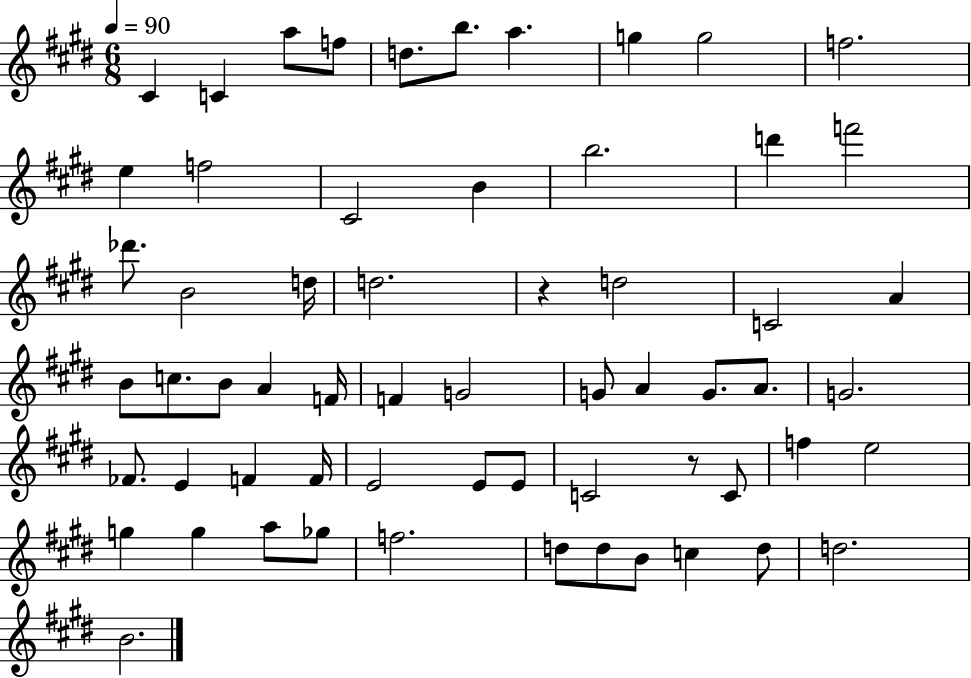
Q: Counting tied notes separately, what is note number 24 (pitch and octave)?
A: A4